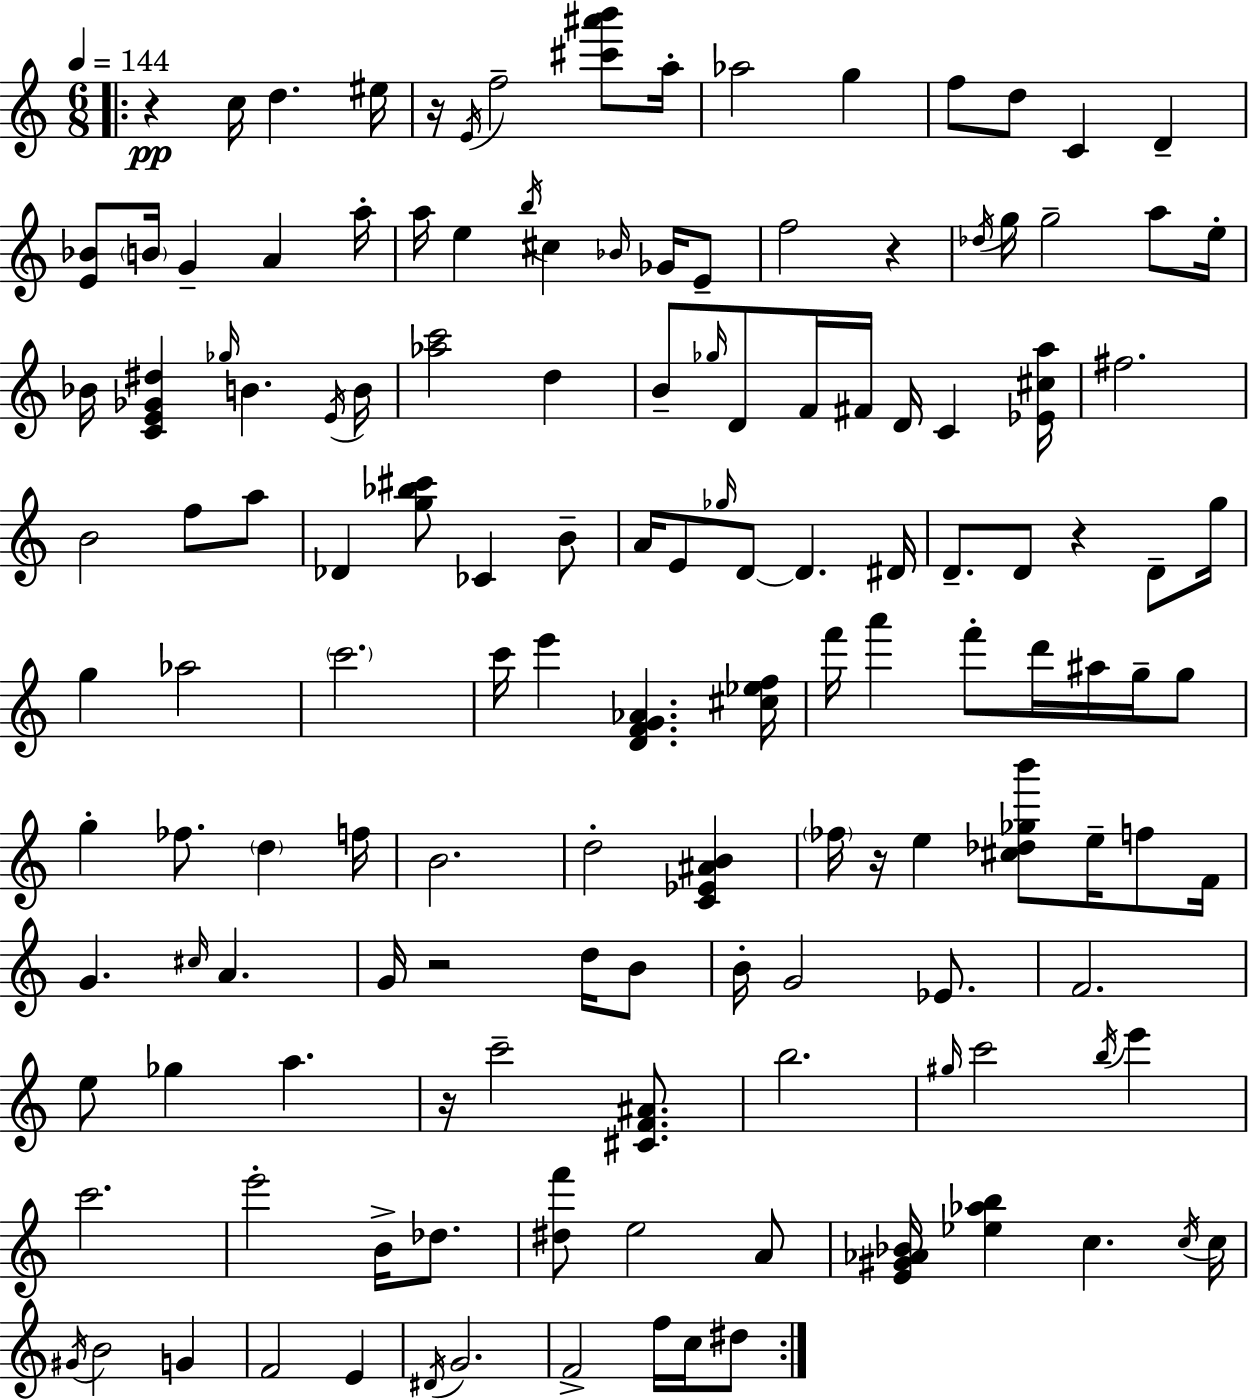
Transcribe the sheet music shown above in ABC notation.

X:1
T:
M:6/8
L:1/8
Q:1/4=144
K:C
|: !pp!z2 c/2 d3 ^e/2 | z/2 {/E/2} !tenuto!f4 [^c'^a'b'] .=a/2 | _a4 g2 | f d C2 !tenuto!D2 |
[E_B] =B/2 !tenuto!G2 A2 .a/2 | a/2 e2 {/b/2} ^c2 {_B/2} _G/2 !tenuto!E | f4 z2 | {/_d/2} g/2 !tenuto!g4 a .e/2 |
_B/2 [CE_G^d]2 {_g/2} =B3 {/E/2} =B/2 | [_ac']4 d2 | !tenuto!B {_g/2} D F/2 ^F/2 D/2 C2 [_E^ca]/2 | ^f6 |
B4 f a | _D2 [g_b^c'] _C2 !tenuto!=B | A/2 E {_g/2} D- D3 ^D/2 | !tenuto!D3/2 D z2 !tenuto!D g/2 |
g2 _a4 | c'6 | c'/2 e'2 [DFG_A]3 [^c_ef]/2 | f'/2 a'2 .f' d'/2 ^a/2 !tenuto!g/2 g |
.g2 _f3/2 d2 =f/2 | B6 | .d4 [C_E^AB]2 | _f/2 z/2 e2 [^c_d_gb'] !tenuto!e/2 =f =F/2 |
G3 {^c/2} A3 | G/2 z4 d/2 B | .B/2 G4 _E3/2 | F6 |
e _g2 a3 | z/2 !tenuto!c'4 [^CF^A]3/2 | b6 | {^g/2} c'4 {/b/2} e'2 |
c'6 | .e'4 !accent!B/2 _d3/2 | [^df'] e4 A | [E^G_A_B]/2 [_e_a=b]2 c3 {/c/2} c/2 |
{/^G/2} B4 =G2 | F4 E2 | {/^D/2} G6 | !accent!F4 f/2 c/2 ^d :|